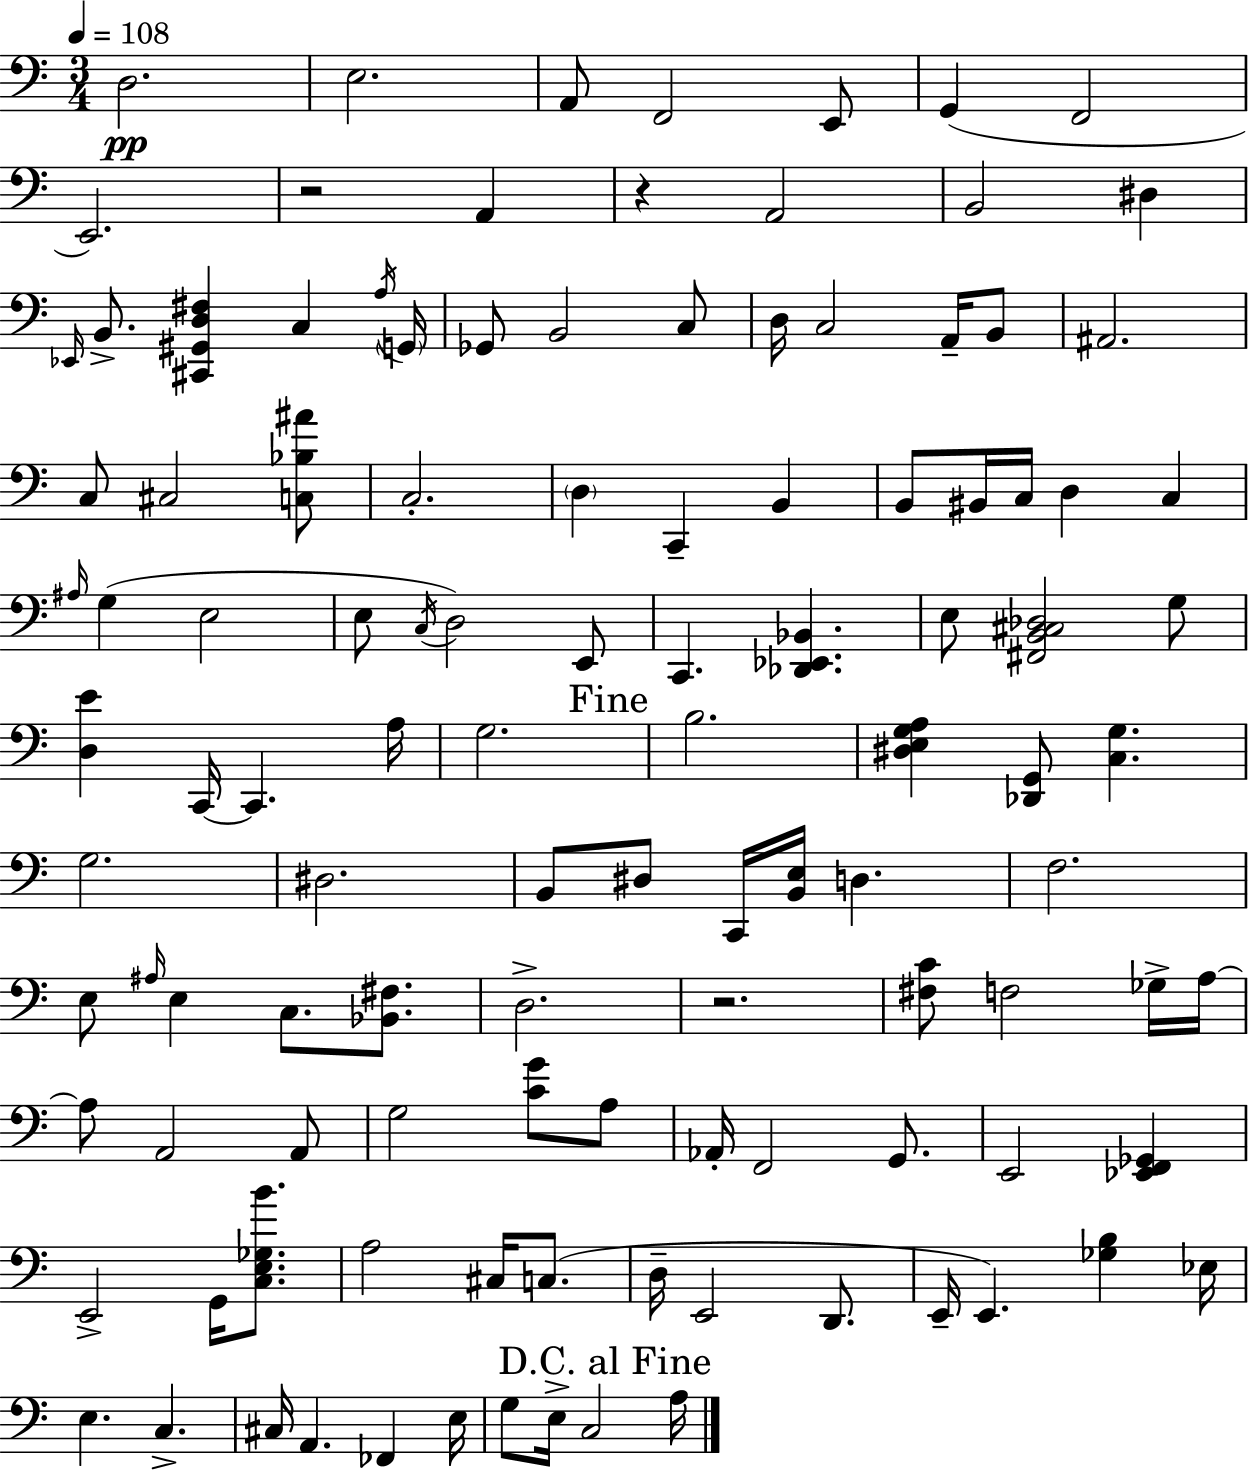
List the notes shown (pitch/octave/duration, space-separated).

D3/h. E3/h. A2/e F2/h E2/e G2/q F2/h E2/h. R/h A2/q R/q A2/h B2/h D#3/q {Eb2/s} B2/e. [C#2,G#2,D3,F#3]/q C3/q {A3/s} G2/s Gb2/e B2/h C3/e D3/s C3/h A2/s B2/e A#2/h. C3/e C#3/h [C3,Bb3,A#4]/e C3/h. D3/q C2/q B2/q B2/e B#2/s C3/s D3/q C3/q {A#3/s} G3/q E3/h E3/e {C3/s} D3/h E2/e C2/q. [Db2,Eb2,Bb2]/q. E3/e [F#2,B2,C#3,Db3]/h G3/e [D3,E4]/q C2/s C2/q. A3/s G3/h. B3/h. [D#3,E3,G3,A3]/q [Db2,G2]/e [C3,G3]/q. G3/h. D#3/h. B2/e D#3/e C2/s [B2,E3]/s D3/q. F3/h. E3/e {A#3/s} E3/q C3/e. [Bb2,F#3]/e. D3/h. R/h. [F#3,C4]/e F3/h Gb3/s A3/s A3/e A2/h A2/e G3/h [C4,G4]/e A3/e Ab2/s F2/h G2/e. E2/h [Eb2,F2,Gb2]/q E2/h G2/s [C3,E3,Gb3,B4]/e. A3/h C#3/s C3/e. D3/s E2/h D2/e. E2/s E2/q. [Gb3,B3]/q Eb3/s E3/q. C3/q. C#3/s A2/q. Fb2/q E3/s G3/e E3/s C3/h A3/s